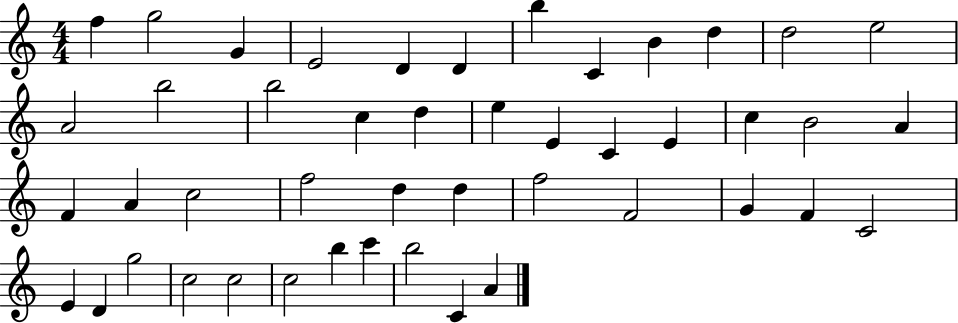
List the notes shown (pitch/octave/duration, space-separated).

F5/q G5/h G4/q E4/h D4/q D4/q B5/q C4/q B4/q D5/q D5/h E5/h A4/h B5/h B5/h C5/q D5/q E5/q E4/q C4/q E4/q C5/q B4/h A4/q F4/q A4/q C5/h F5/h D5/q D5/q F5/h F4/h G4/q F4/q C4/h E4/q D4/q G5/h C5/h C5/h C5/h B5/q C6/q B5/h C4/q A4/q